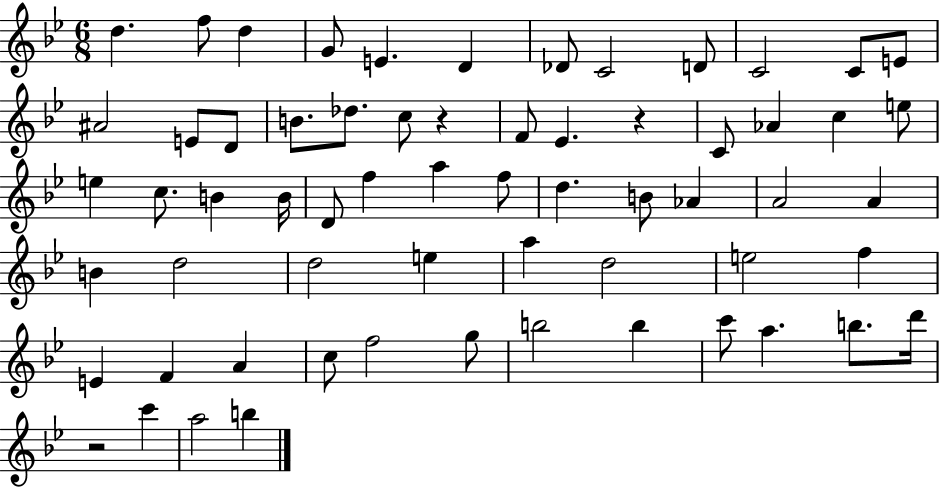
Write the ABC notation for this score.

X:1
T:
M:6/8
L:1/8
K:Bb
d3 f d2 | G =E3 D2 | _D C4 =D | C4 C =E |
^A4 =E D | =B3/2 _d3/2 c z2 | F E3 z2 | C _A2 c2 =e |
=e2 c3/2 =B2 =B/2 | D f2 a2 f | d3 =B _A2 | A4 A2 |
=B2 d4 | d4 =e2 | a2 d4 | =e4 f2 |
=E2 F2 A2 | c f4 g | =b4 =b2 | c' a3 =b3/2 d'/2 |
z4 c'2 | a4 =b2 |]